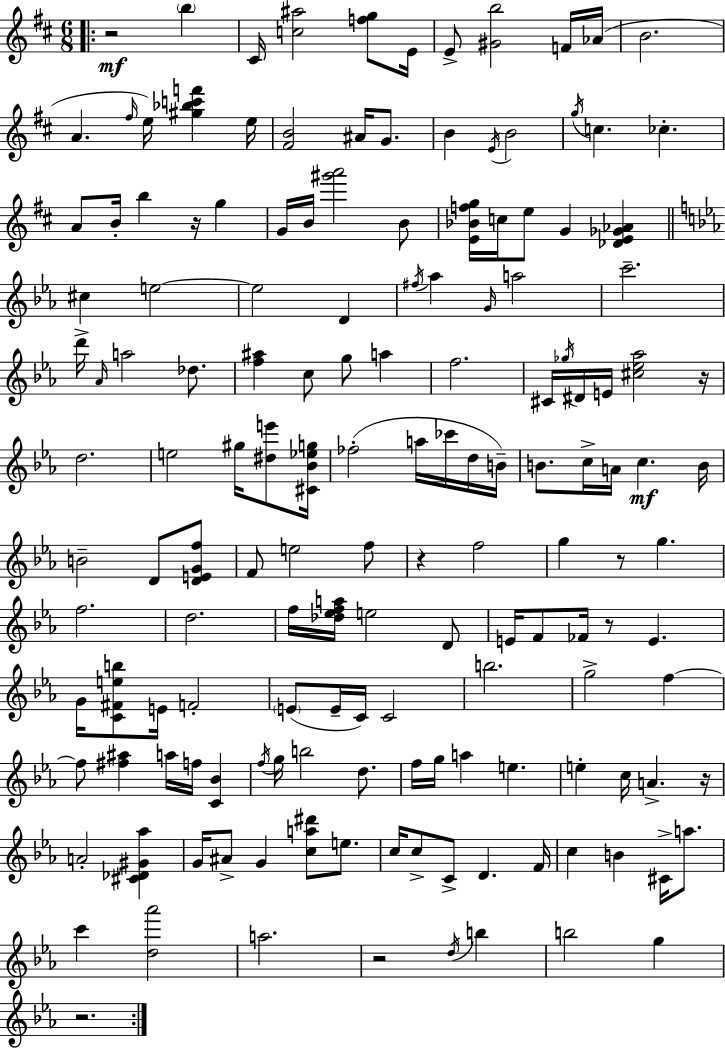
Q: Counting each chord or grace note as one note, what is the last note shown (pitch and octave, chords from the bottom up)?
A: G5